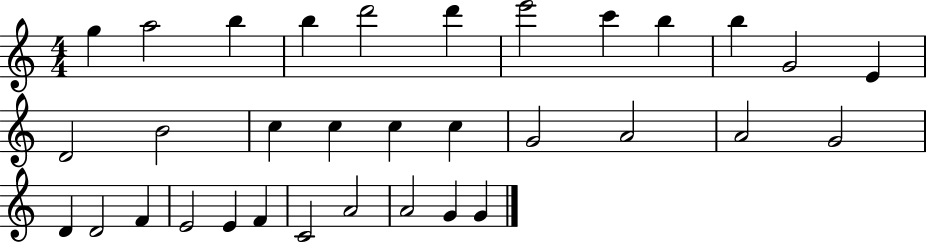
G5/q A5/h B5/q B5/q D6/h D6/q E6/h C6/q B5/q B5/q G4/h E4/q D4/h B4/h C5/q C5/q C5/q C5/q G4/h A4/h A4/h G4/h D4/q D4/h F4/q E4/h E4/q F4/q C4/h A4/h A4/h G4/q G4/q